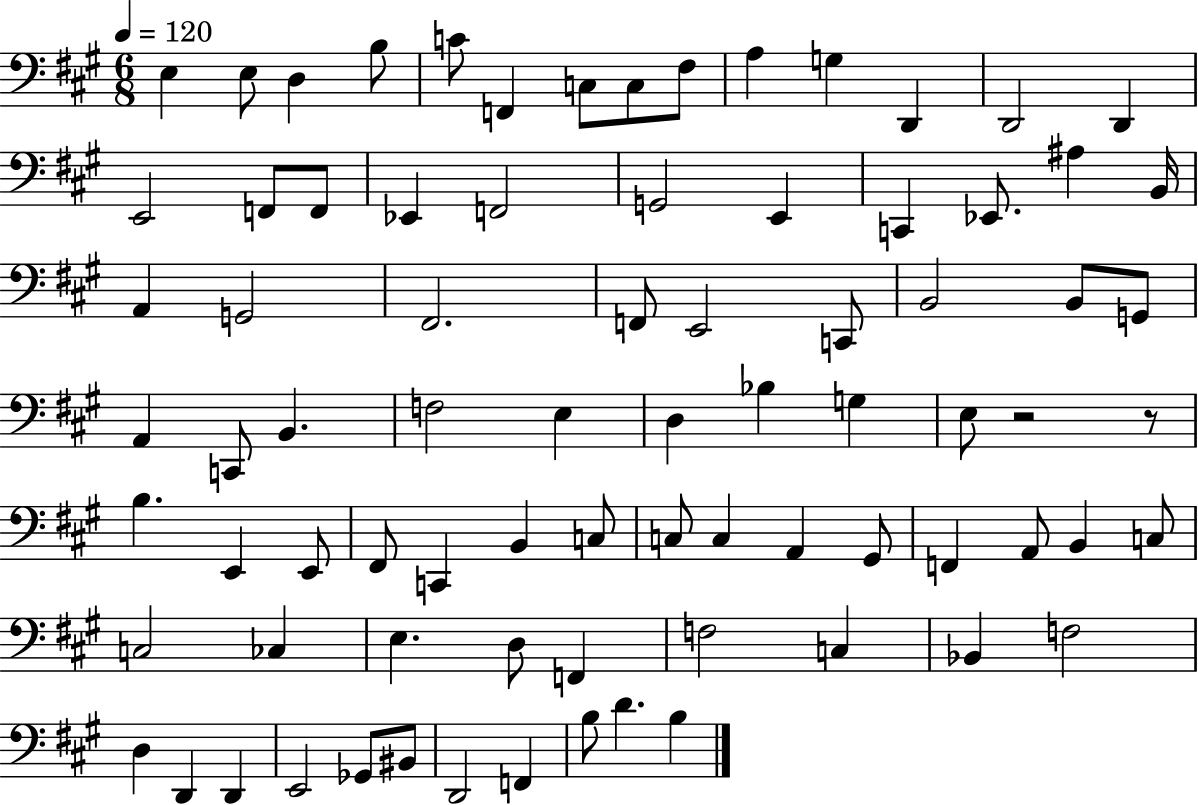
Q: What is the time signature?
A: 6/8